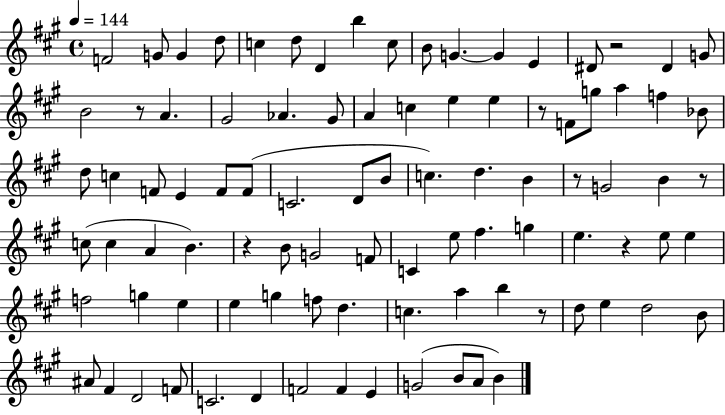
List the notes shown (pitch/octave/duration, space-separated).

F4/h G4/e G4/q D5/e C5/q D5/e D4/q B5/q C5/e B4/e G4/q. G4/q E4/q D#4/e R/h D#4/q G4/e B4/h R/e A4/q. G#4/h Ab4/q. G#4/e A4/q C5/q E5/q E5/q R/e F4/e G5/e A5/q F5/q Bb4/e D5/e C5/q F4/e E4/q F4/e F4/e C4/h. D4/e B4/e C5/q. D5/q. B4/q R/e G4/h B4/q R/e C5/e C5/q A4/q B4/q. R/q B4/e G4/h F4/e C4/q E5/e F#5/q. G5/q E5/q. R/q E5/e E5/q F5/h G5/q E5/q E5/q G5/q F5/e D5/q. C5/q. A5/q B5/q R/e D5/e E5/q D5/h B4/e A#4/e F#4/q D4/h F4/e C4/h. D4/q F4/h F4/q E4/q G4/h B4/e A4/e B4/q